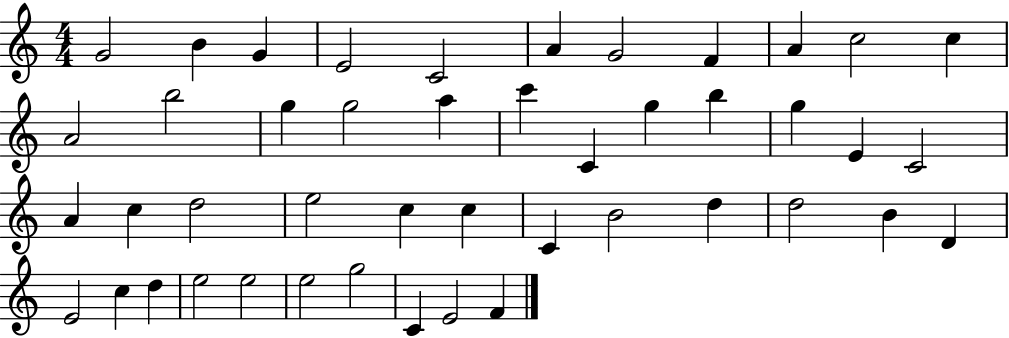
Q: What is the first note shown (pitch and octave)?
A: G4